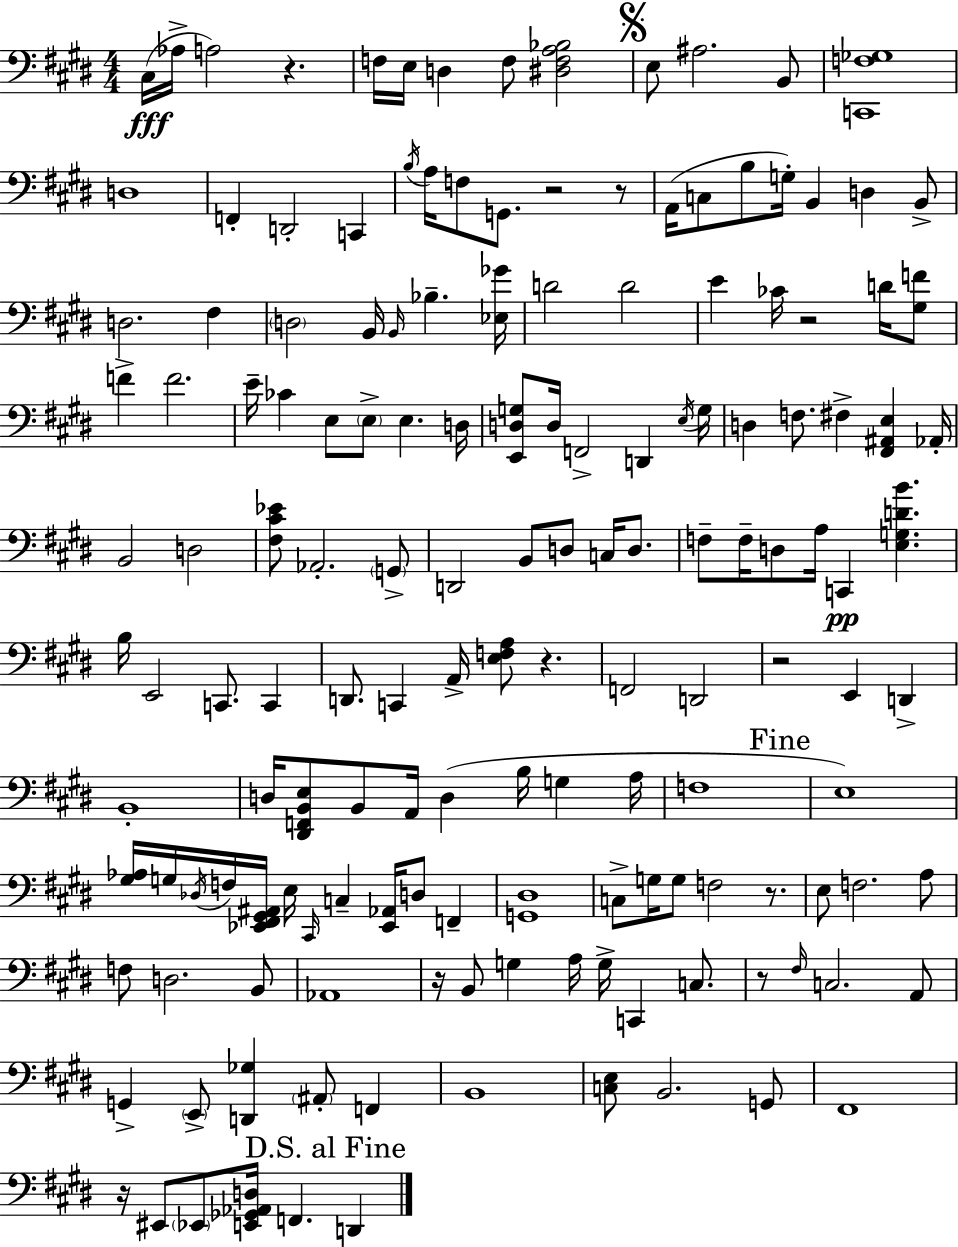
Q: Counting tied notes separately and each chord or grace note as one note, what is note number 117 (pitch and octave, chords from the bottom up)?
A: A3